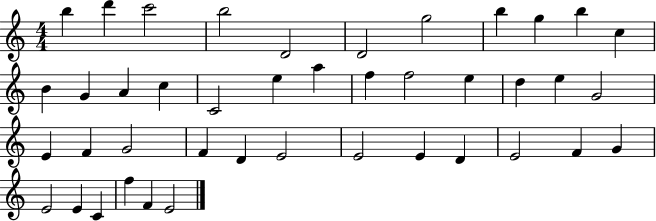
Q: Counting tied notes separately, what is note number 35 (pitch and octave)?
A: F4